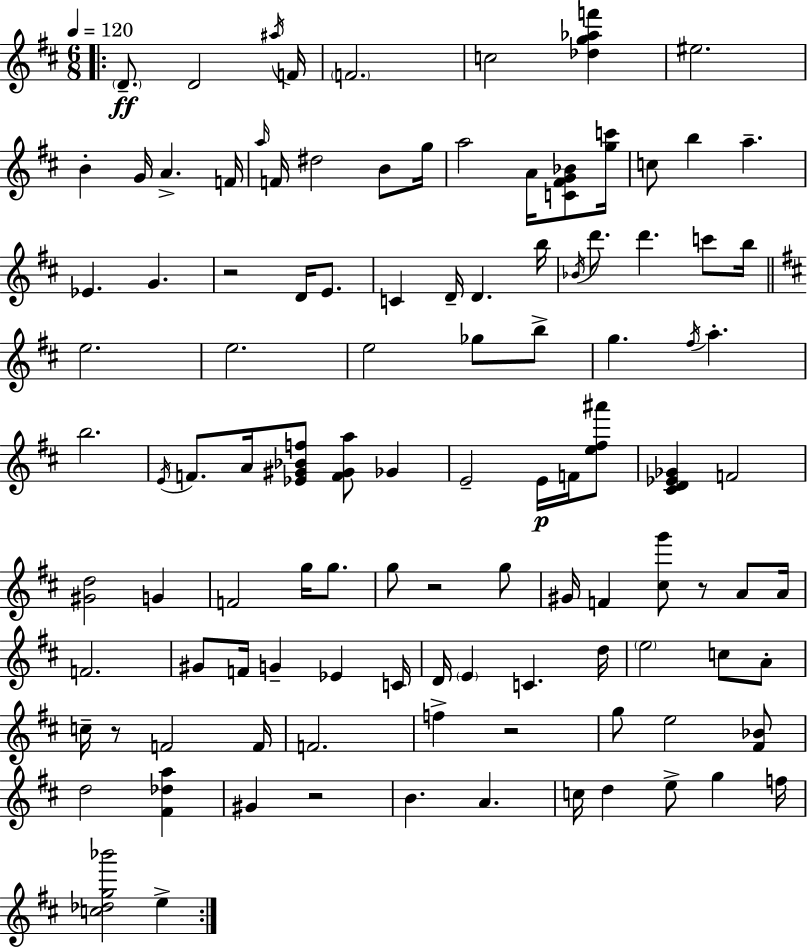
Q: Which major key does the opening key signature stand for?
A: D major